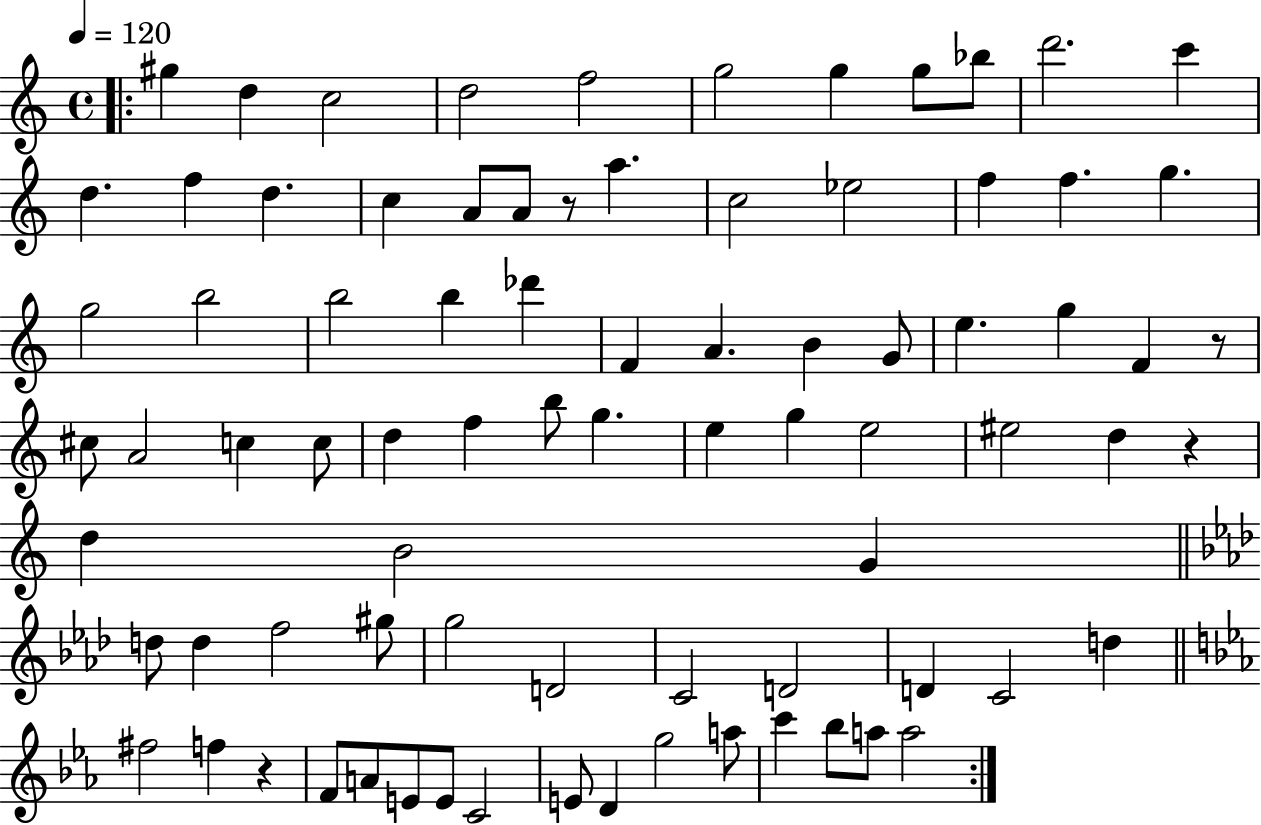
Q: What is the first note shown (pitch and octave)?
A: G#5